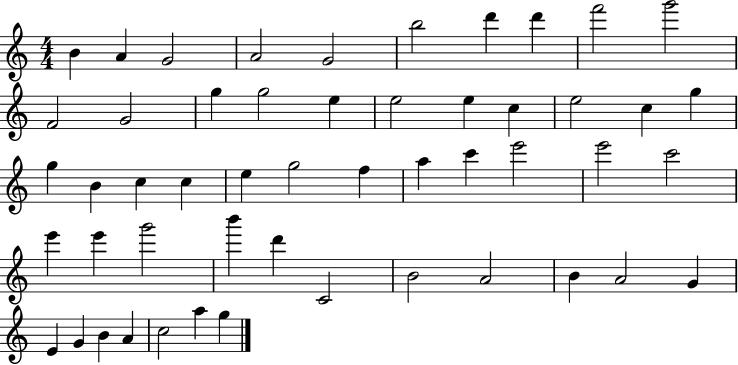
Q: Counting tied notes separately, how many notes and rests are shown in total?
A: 51